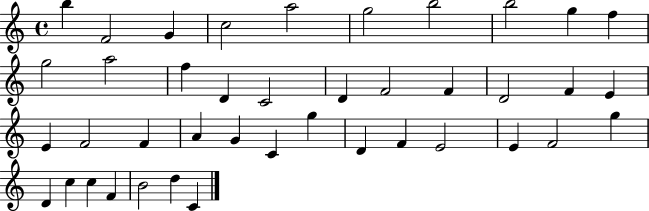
{
  \clef treble
  \time 4/4
  \defaultTimeSignature
  \key c \major
  b''4 f'2 g'4 | c''2 a''2 | g''2 b''2 | b''2 g''4 f''4 | \break g''2 a''2 | f''4 d'4 c'2 | d'4 f'2 f'4 | d'2 f'4 e'4 | \break e'4 f'2 f'4 | a'4 g'4 c'4 g''4 | d'4 f'4 e'2 | e'4 f'2 g''4 | \break d'4 c''4 c''4 f'4 | b'2 d''4 c'4 | \bar "|."
}